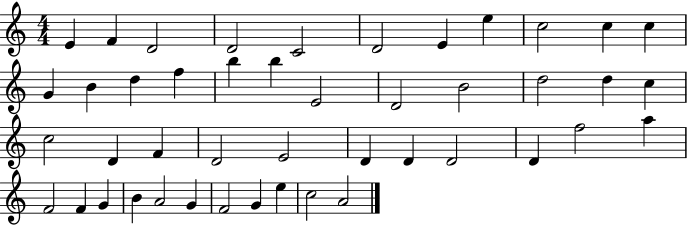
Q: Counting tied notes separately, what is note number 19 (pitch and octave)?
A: D4